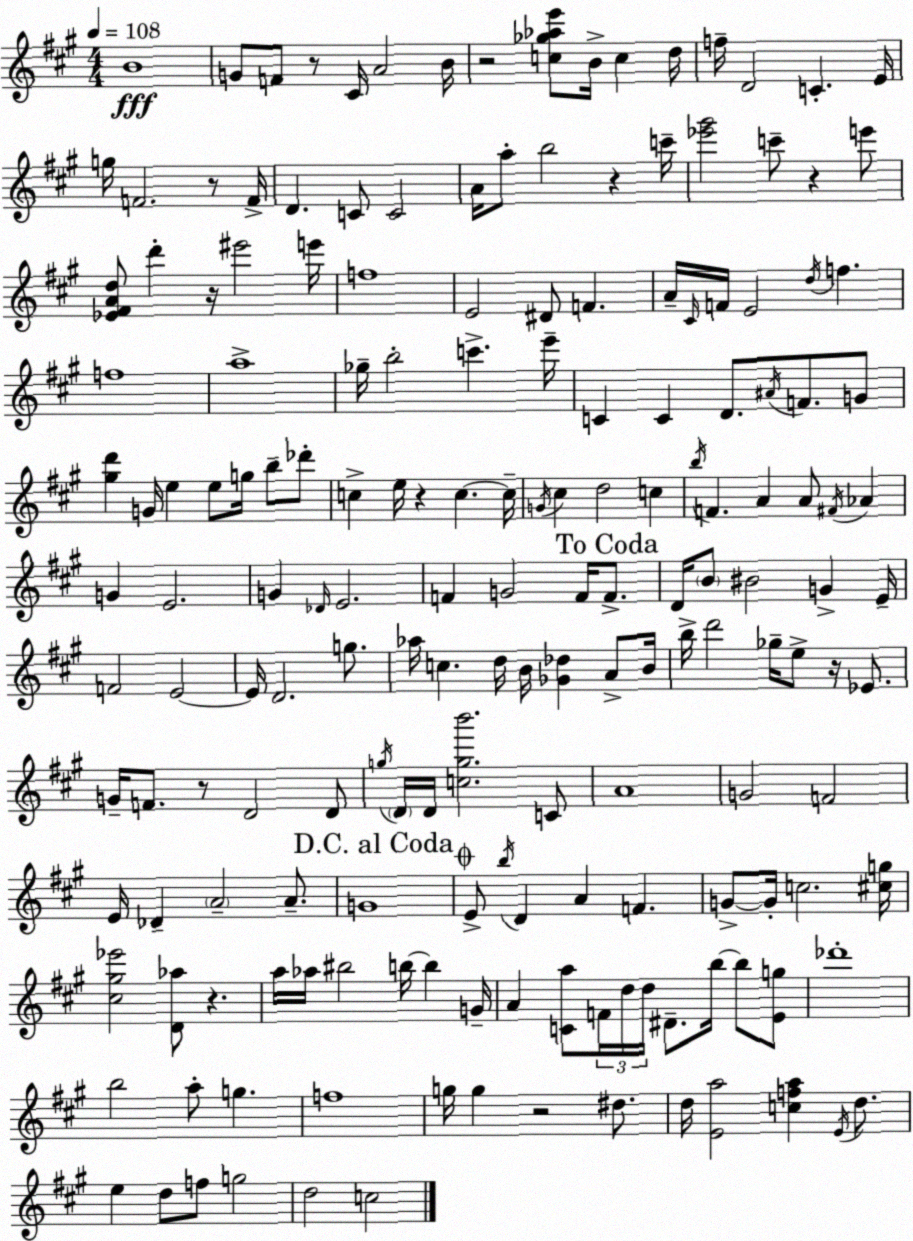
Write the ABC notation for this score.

X:1
T:
M:4/4
L:1/8
Q:1/4=108
K:A
!fff!B8 | =G =F z C/2 A4 B/2 | z4 [=c_g_ae'] !accent!B/2 =c2 d/2 | !tenuto!=f/2 D4 .=C3 E/2 |
=g/2 =F6 z !accent!=F/2 | D3 =C =C4 | A/2 .a b4 z2 !tenuto!=c'/2 | [_e'g']4 !tenuto!=c' z2 =e' |
[_EFAd] .d'2 z/2 ^e'4 =e'/2 | =f8 | E4 ^D =F3 | !tenuto!A/2 {C/2} =F/2 E4 {/d/2} =f3 |
=f8 | !accent!a8 | !tenuto!_g/2 .b4 !accent!=c'3 !tenuto!e'/2 | =C2 =C2 D3/2 {/^A/2} =F3/2 =G |
[gd']2 =G/2 e2 e =g/2 !tenuto!b ._d' | !accent!=c2 e/2 z2 =c3- !tenuto!=c/2 | {/=G/2} c2 d4 =c2 | {/b/2} =F3 A2 A {/^F/2} _A2 |
=G2 E6 | =G2 {_D/2} E6 | =F2 =G4 =F/2 !accent!=F3/2 "^To Coda"| D/2 B ^B4 !accent!=G2 !tenuto!E/2 |
=F4 E4- | E/2 D6 =g3/2 | _a/2 =c3 d/2 B/2 [_G_d]2 !accent!=A B/2 | !accent!b/2 d'4 !tenuto!_g/2 !accent!e z/2 _E3/2 |
!tenuto!=G/2 =F3/2 z D4 D | {/=g/2} D/2 D/2 [=c=gb']6 =C | A8 | =G4 =F4 |
E/2 !tenuto!_D2 !tenuto!A4 !tenuto!A3/2 | =G8 "^D.C. al Coda"| !coda!!accent!E {/b/2} D2 A2 =F3 | !accent!=G- .=G/2 =c6 [^c=g]/2 |
[cg_e']4 [D_a] z3 | a/2 _a/2 ^b4 =b/2- =b2 !tenuto!=G/2 | A2 [=Ca] (3=F/2 d/2 d/2 !tenuto!^D3/2 b/2- b [E=g] | ._d'8 |
b4 .a =g3 | =f8 | =g/2 =g2 z4 ^d3/2 | d/2 [Ea]4 [=c=fa]2 {/E/2} d3/2 |
e2 d =f =g4 | d4 =c4 |]